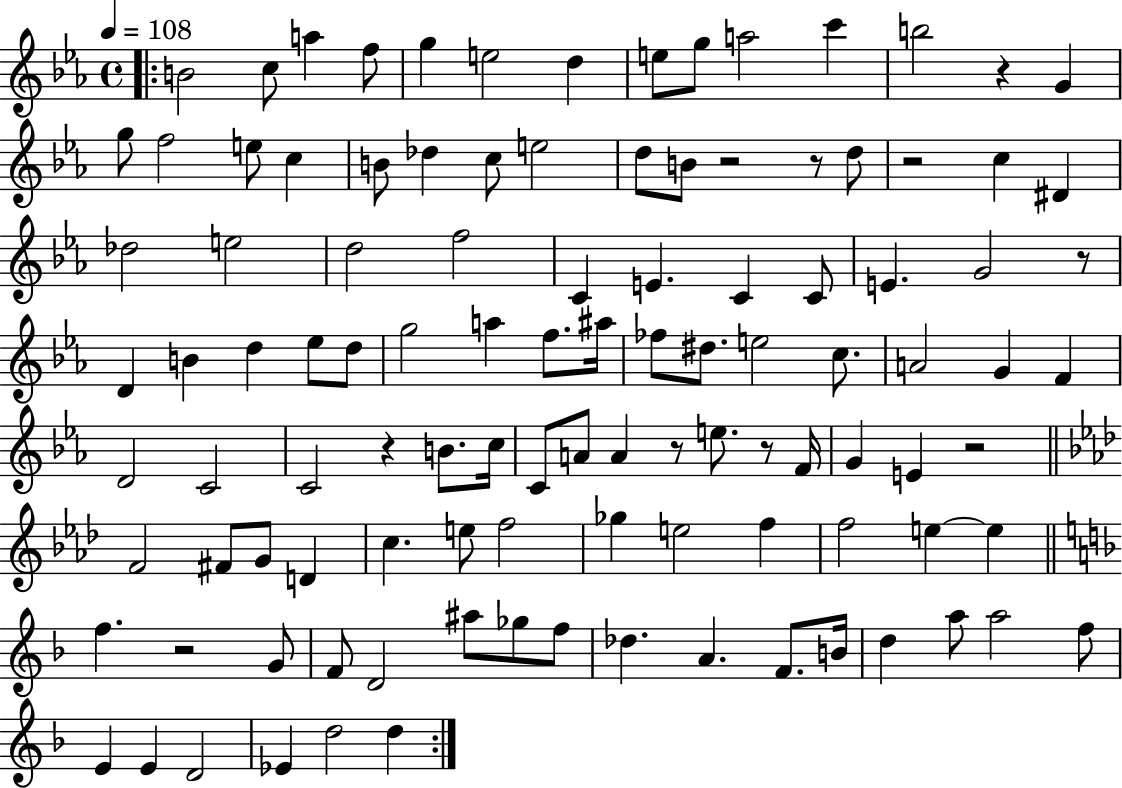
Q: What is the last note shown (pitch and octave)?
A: D5